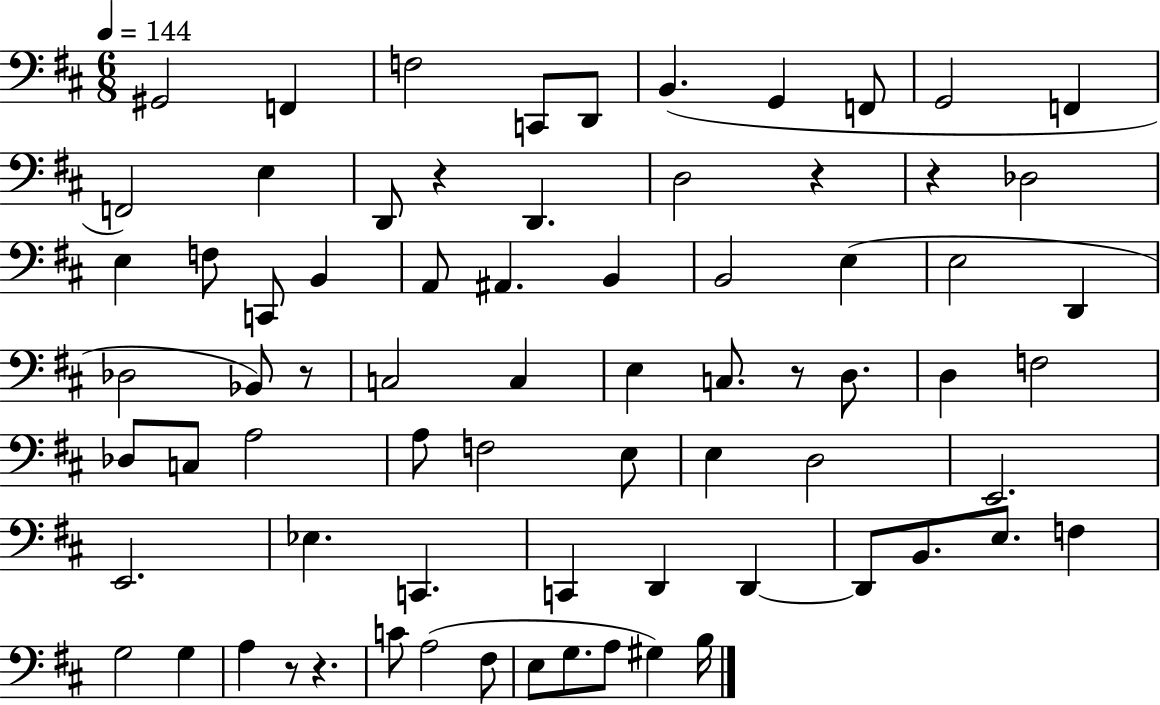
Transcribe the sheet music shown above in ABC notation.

X:1
T:
M:6/8
L:1/8
Q:1/4=144
K:D clef=bass
^G,,4 =F,,2 | =F,4 =C,, D,, | (B,,3 G,,2 =F,, | G,,4 =F,,2 |
=F,,4) E,2 | D,, z2 D,,3 | D,4 z2 | z2 _D,4 |
E,2 =F, =C,, B,,2 | A,, ^A,,3 B,,2 | B,,4 (E,2 | E,4 D,,2 |
_D,4 _B,,) z | =C,4 =C,2 | E,2 =C,3/2 z D,3/2 | D,2 =F,4 |
_D, =C, A,4 | A, =F,4 E, | E,2 D,4 | E,,6 |
E,,6 | _E,3 =C,,3 | =C,,2 D,,2 D,,2- | D,, B,,3/2 E,3/2 =F,2 |
G,4 G,2 | A,2 z z3 | =C (A,4 F, | E, G,3/2 A, ^G,2) B,/2 |]